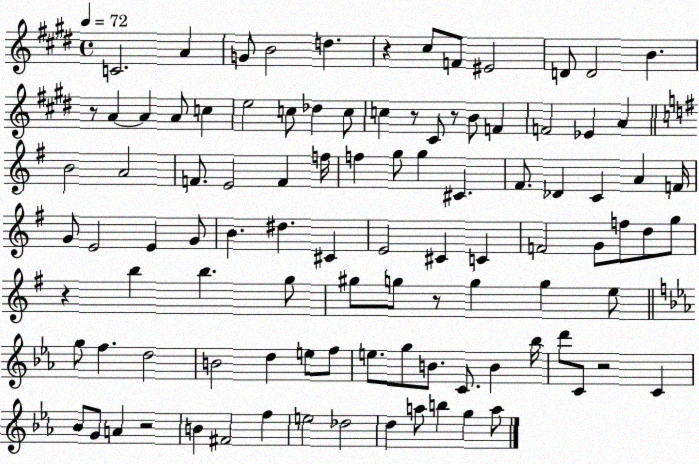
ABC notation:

X:1
T:
M:C
L:1/8
Q:1/4=72
K:E
=C6 A2 | =G B4 =d3 | z2 c =F ^E4 | =D =D4 B3 |
z A2- A2 A =c2 | e4 =c _d2 =c | =c2 z ^C z B =F2 | =F4 _E2 A2 ||
K:G
B4 A4 | =F3/2 E4 =F2 =f/2 | =f2 g g2 ^C3 | F3/2 _D2 C2 A2 =F/2 |
G E4 E2 G | B3 ^d3 ^C2 | E4 ^C2 =C2 | =F4 G =f d g |
z2 b2 b3 g | ^g =g z =g2 =g2 e ||
K:Cm
g f3 d4 | =B4 d2 =e f | =e3/2 g =B3/2 C3/2 =B2 _b/2 | d' C z4 C2 |
B G =A2 z4 | =B2 ^F4 =f2 | =e4 _d4 | d2 =a =b2 g2 =a |]